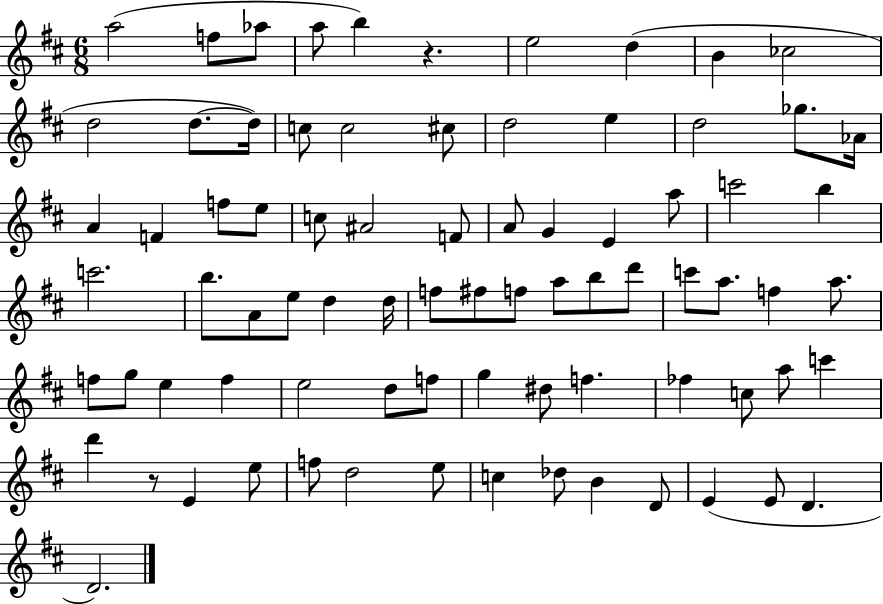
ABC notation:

X:1
T:
M:6/8
L:1/8
K:D
(a4 =f _a | a b2) z3 | e4 (d2 | B2 _c4 |
d4 d3/2- d/2) | =c =c4 ^c | d4 e2 | d4 _g3/2 _A/2 |
A2 =F2 =f e | =c ^A4 =F | A G2 E2 a | =c'4 b2 |
=c'6 | b3/2 A e d2 d/2 | =f ^f =f a b d' | =c' a3/2 =f2 a3/2 |
=f g e2 =f2 | e4 d =f | g2 ^d =f3 | _f2 =c a =c'2 |
d'2 z E2 e | =f d4 e | =c2 _d B2 =D | (E2 E D3 |
D6) |]